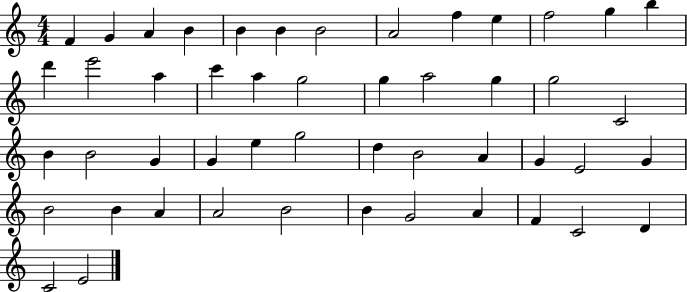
X:1
T:
M:4/4
L:1/8
K:C
F2 G2 A2 B2 | B2 B2 B4 | A4 f2 e2 | f4 g2 b2 |
d'2 e'4 a2 | c'2 a2 g4 | g2 a4 g2 | g4 C4 |
B2 B4 G2 | G2 e2 g4 | d2 B4 A2 | G2 E4 G2 |
B4 B2 A2 | A4 B4 | B2 G4 A2 | F2 C4 D2 |
C4 E4 |]